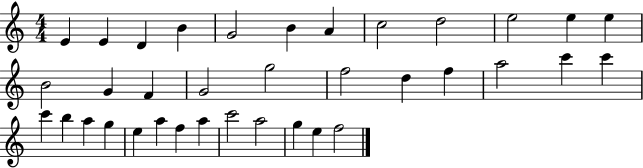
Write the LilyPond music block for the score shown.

{
  \clef treble
  \numericTimeSignature
  \time 4/4
  \key c \major
  e'4 e'4 d'4 b'4 | g'2 b'4 a'4 | c''2 d''2 | e''2 e''4 e''4 | \break b'2 g'4 f'4 | g'2 g''2 | f''2 d''4 f''4 | a''2 c'''4 c'''4 | \break c'''4 b''4 a''4 g''4 | e''4 a''4 f''4 a''4 | c'''2 a''2 | g''4 e''4 f''2 | \break \bar "|."
}